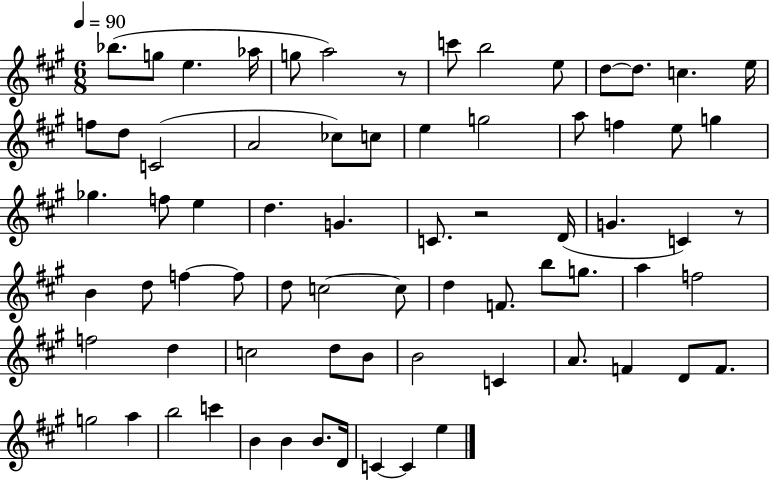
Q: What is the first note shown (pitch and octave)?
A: Bb5